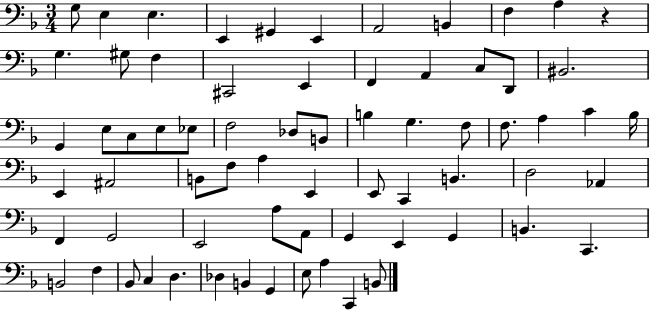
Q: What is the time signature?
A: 3/4